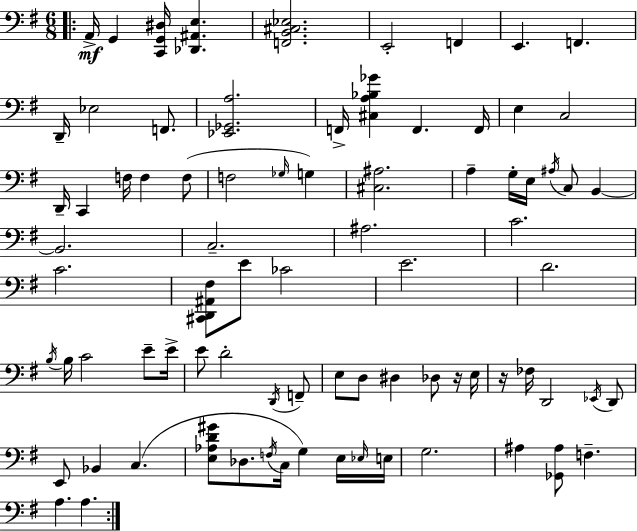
A2/s G2/q [C2,G2,D#3]/s [Db2,A#2,E3]/q. [F2,B2,C#3,Eb3]/h. E2/h F2/q E2/q. F2/q. D2/s Eb3/h F2/e. [Eb2,Gb2,A3]/h. F2/s [C#3,A3,Bb3,Gb4]/q F2/q. F2/s E3/q C3/h D2/s C2/q F3/s F3/q F3/e F3/h {Gb3/s} G3/q [C#3,A#3]/h. A3/q G3/s E3/s {A#3/s} C3/e B2/q B2/h. C3/h. A#3/h. C4/h. C4/h. [C#2,D2,A#2,F#3]/e E4/e Cb4/h E4/h. D4/h. {B3/s} B3/s C4/h E4/e E4/s E4/e D4/h {D2/s} F2/e E3/e D3/e D#3/q Db3/e R/s E3/s R/s Fb3/s D2/h {Eb2/s} D2/e E2/e Bb2/q C3/q. [E3,Ab3,D4,G#4]/e Db3/e. {F3/s} C3/s G3/q E3/s {Eb3/s} E3/s G3/h. A#3/q [Gb2,A#3]/e F3/q. A3/q. A3/q.